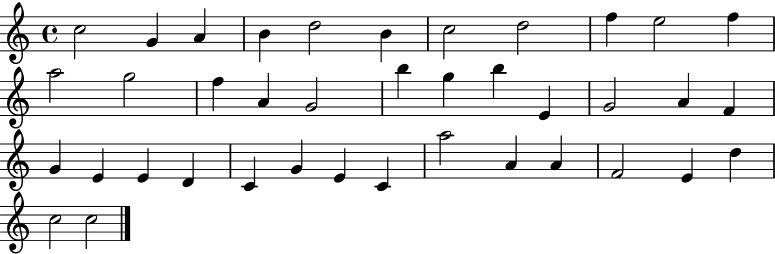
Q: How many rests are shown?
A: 0